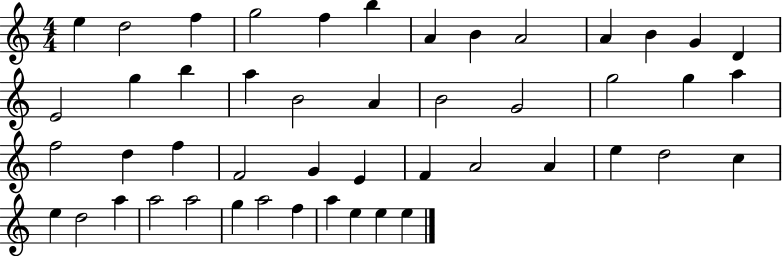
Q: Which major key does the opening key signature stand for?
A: C major